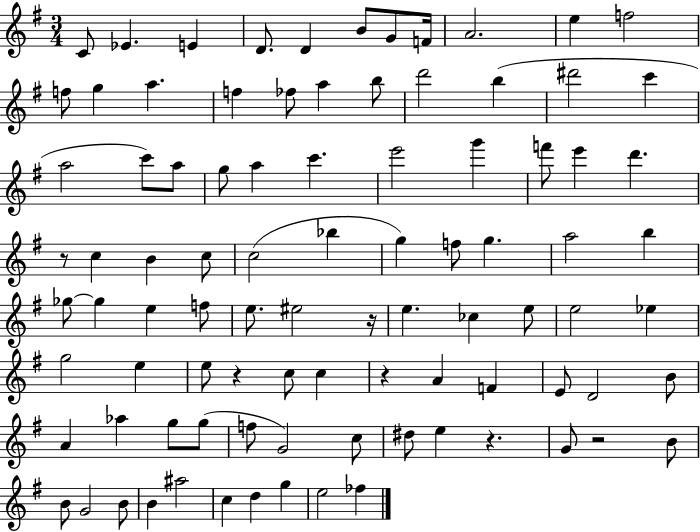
C4/e Eb4/q. E4/q D4/e. D4/q B4/e G4/e F4/s A4/h. E5/q F5/h F5/e G5/q A5/q. F5/q Fb5/e A5/q B5/e D6/h B5/q D#6/h C6/q A5/h C6/e A5/e G5/e A5/q C6/q. E6/h G6/q F6/e E6/q D6/q. R/e C5/q B4/q C5/e C5/h Bb5/q G5/q F5/e G5/q. A5/h B5/q Gb5/e Gb5/q E5/q F5/e E5/e. E#5/h R/s E5/q. Cb5/q E5/e E5/h Eb5/q G5/h E5/q E5/e R/q C5/e C5/q R/q A4/q F4/q E4/e D4/h B4/e A4/q Ab5/q G5/e G5/e F5/e G4/h C5/e D#5/e E5/q R/q. G4/e R/h B4/e B4/e G4/h B4/e B4/q A#5/h C5/q D5/q G5/q E5/h Fb5/q